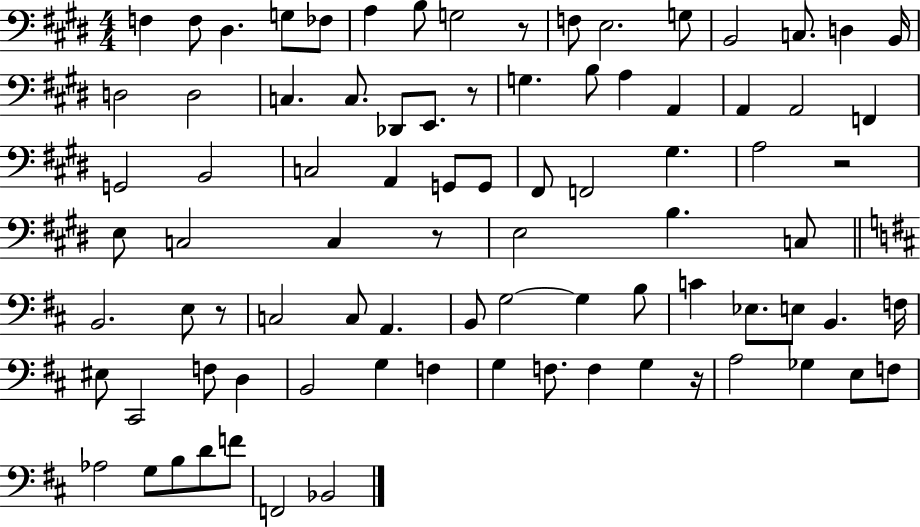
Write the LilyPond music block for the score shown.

{
  \clef bass
  \numericTimeSignature
  \time 4/4
  \key e \major
  f4 f8 dis4. g8 fes8 | a4 b8 g2 r8 | f8 e2. g8 | b,2 c8. d4 b,16 | \break d2 d2 | c4. c8. des,8 e,8. r8 | g4. b8 a4 a,4 | a,4 a,2 f,4 | \break g,2 b,2 | c2 a,4 g,8 g,8 | fis,8 f,2 gis4. | a2 r2 | \break e8 c2 c4 r8 | e2 b4. c8 | \bar "||" \break \key d \major b,2. e8 r8 | c2 c8 a,4. | b,8 g2~ g4 b8 | c'4 ees8. e8 b,4. f16 | \break eis8 cis,2 f8 d4 | b,2 g4 f4 | g4 f8. f4 g4 r16 | a2 ges4 e8 f8 | \break aes2 g8 b8 d'8 f'8 | f,2 bes,2 | \bar "|."
}